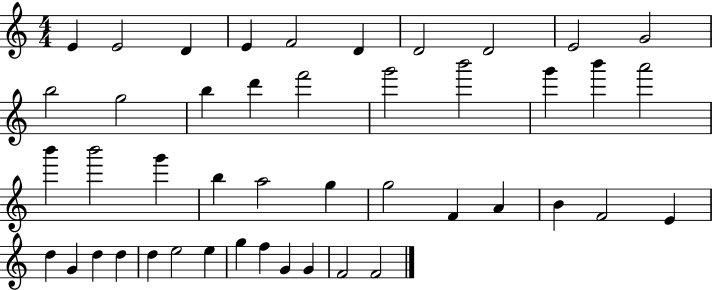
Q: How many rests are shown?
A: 0